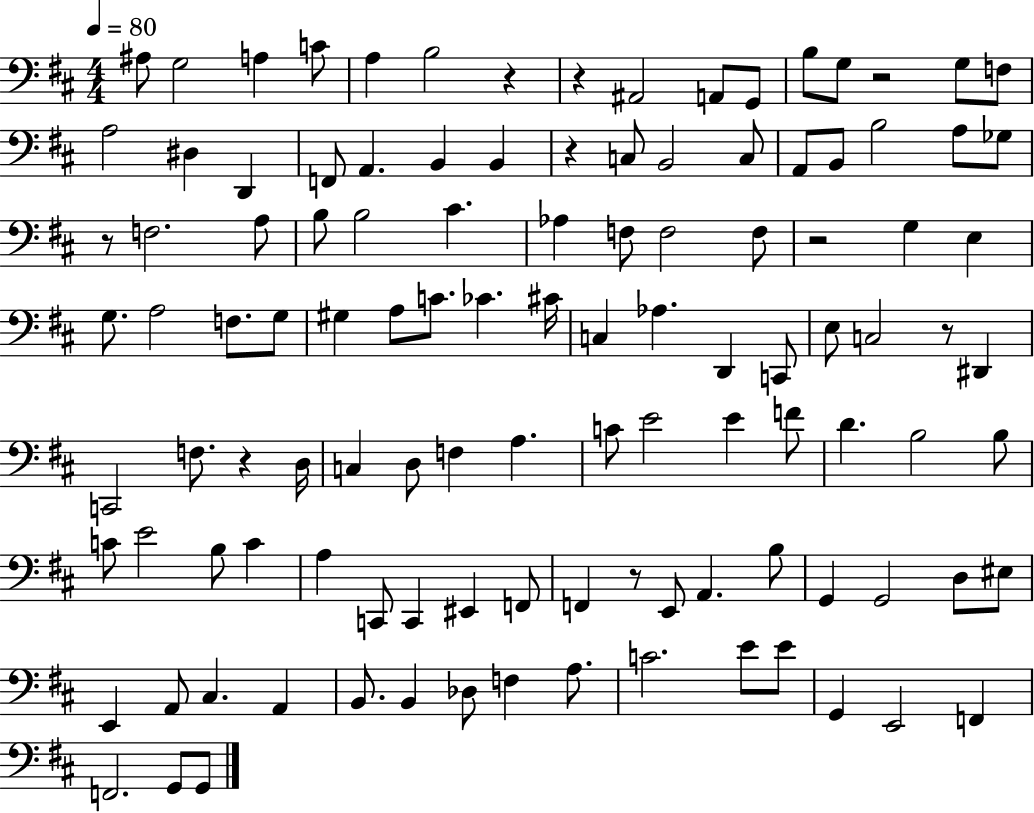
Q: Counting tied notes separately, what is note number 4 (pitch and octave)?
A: C4